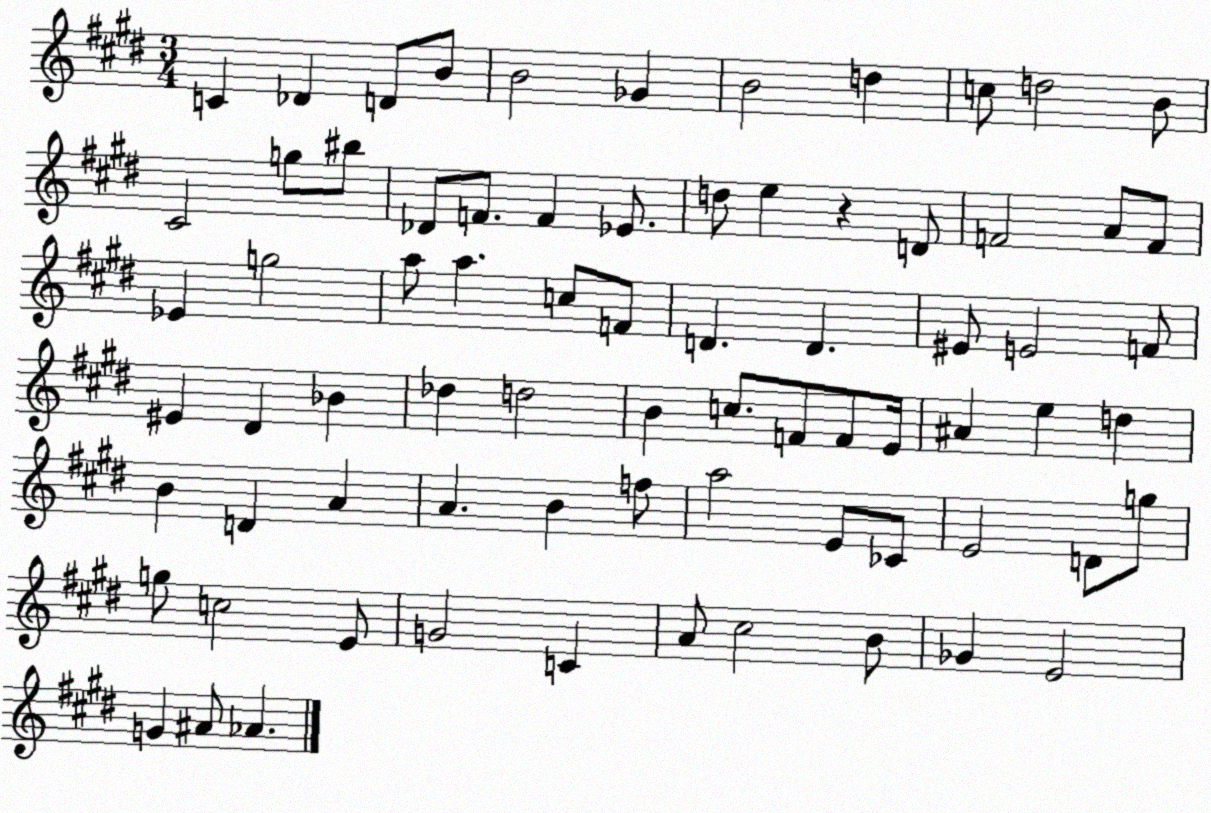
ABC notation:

X:1
T:
M:3/4
L:1/8
K:E
=C2 _D2 =D B | B4 _G2 | B4 =d2 | =c =d4 B |
C4 =g ^b | _D =F3/2 =F2 _E3/2 | =d e2 z2 =D | =F4 A =F |
_E2 =g4 | a a3 =c =F | =D3 =D3 | ^E =E4 =F |
^E2 D2 _B2 | _d2 =d4 | B2 =c3/2 =F =F E/2 | ^A2 e2 =d2 |
B2 =D2 A2 | A3 B2 =f | a4 E _C | E4 =D =g |
=g =c4 E | =G4 =C2 | A c4 B | _G2 E4 |
=G2 ^A _A3 |]